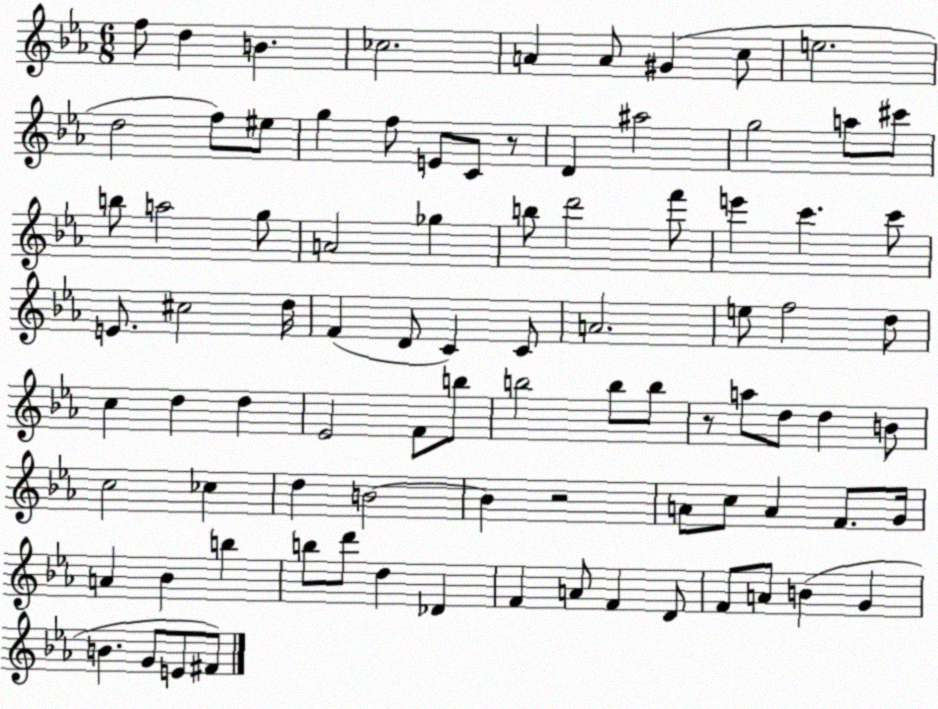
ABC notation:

X:1
T:
M:6/8
L:1/8
K:Eb
f d2 =B3 | _c6 | =A2 =A (^G2 c | =e6 |
d4 f) ^e | g2 f =E C z | D2 ^a4 | g4 =a ^c' |
=b =a4 g | =A4 _g2 | =b d'4 f' | =e'2 c'3 c' |
=E3/2 ^c4 d/2 | (F2 D C2) C | =A6 | =e f4 d |
c2 d2 d2 | E4 F =b | =b4 =b =b | z =a d d2 =B |
c4 _c2 | d2 =B4- | =B2 z4 | =A c =A2 F3/2 G/2 |
=A2 B2 =b2 | =b d' d2 _D2 | F2 =A F2 D | F =A (=B2 G2 |
=B3 G =E ^F) |]